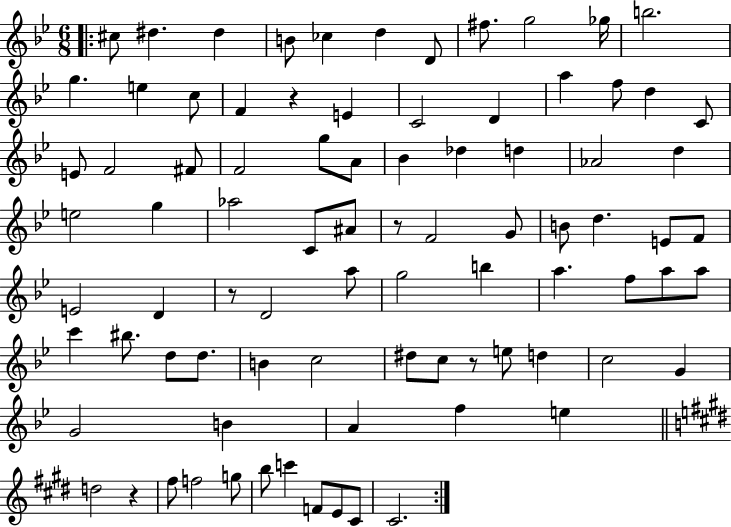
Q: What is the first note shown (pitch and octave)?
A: C#5